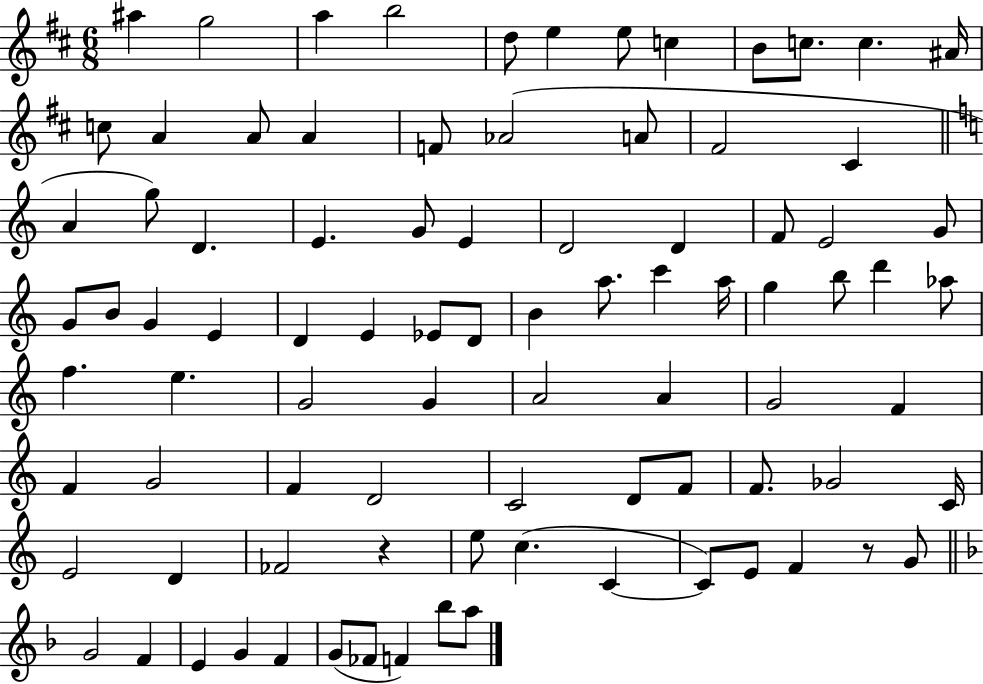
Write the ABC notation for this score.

X:1
T:
M:6/8
L:1/8
K:D
^a2 g4 | a2 b4 | d e2 e =c2 | B =c3/2 =c3 ^A/2 |
=c A2 A A2 | =F (_A4 =A | F4 C2 ||
K:Am
A2 g) D3 | E3 G E2 | D4 D2 | F E4 G |
G B G2 E2 | D2 E2 _E D | B2 a3/2 c'2 a/2 | g2 b d'2 _a |
f3 e3 | G4 G2 | A4 A2 | G4 F2 |
F2 G4 | F2 D4 | C4 D F | F3/2 _G4 C/2 |
E4 D2 | _F4 z2 | e (c3 C2- | C) E F2 z G ||
K:F
G4 F2 | E2 G2 F2 | (G _F =F2) b a |]